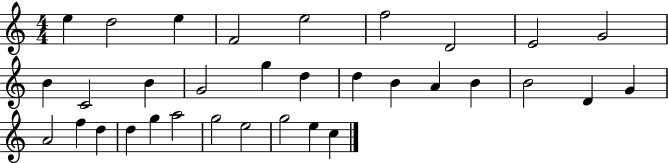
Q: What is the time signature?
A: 4/4